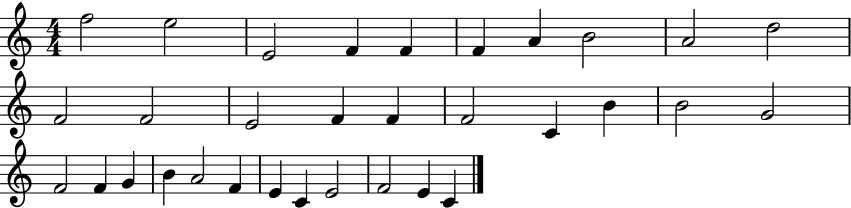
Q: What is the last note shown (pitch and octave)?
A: C4